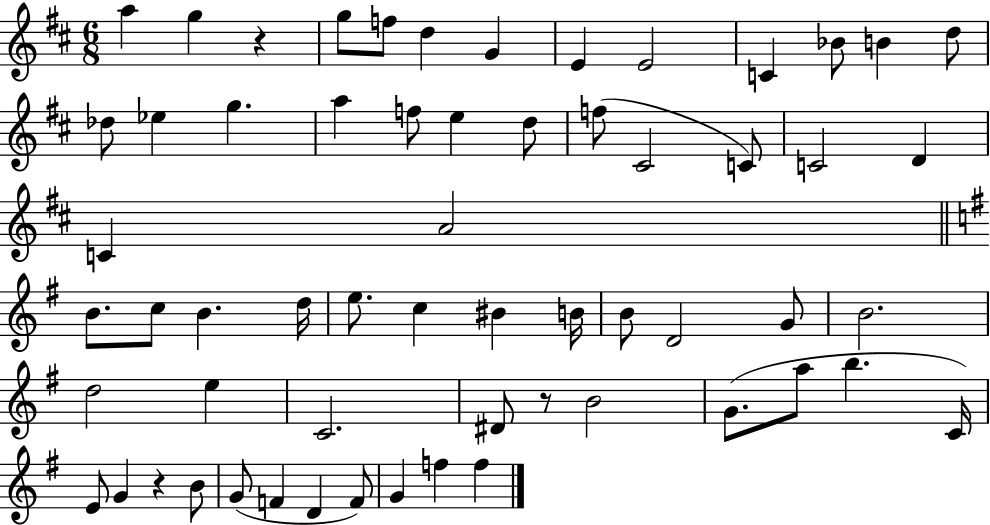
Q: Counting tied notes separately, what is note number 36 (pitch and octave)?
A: D4